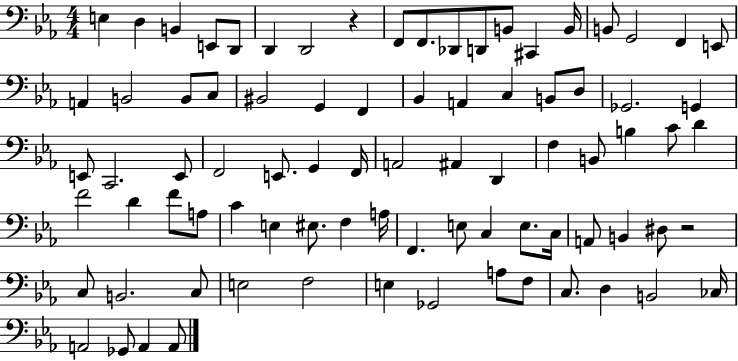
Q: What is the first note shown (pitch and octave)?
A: E3